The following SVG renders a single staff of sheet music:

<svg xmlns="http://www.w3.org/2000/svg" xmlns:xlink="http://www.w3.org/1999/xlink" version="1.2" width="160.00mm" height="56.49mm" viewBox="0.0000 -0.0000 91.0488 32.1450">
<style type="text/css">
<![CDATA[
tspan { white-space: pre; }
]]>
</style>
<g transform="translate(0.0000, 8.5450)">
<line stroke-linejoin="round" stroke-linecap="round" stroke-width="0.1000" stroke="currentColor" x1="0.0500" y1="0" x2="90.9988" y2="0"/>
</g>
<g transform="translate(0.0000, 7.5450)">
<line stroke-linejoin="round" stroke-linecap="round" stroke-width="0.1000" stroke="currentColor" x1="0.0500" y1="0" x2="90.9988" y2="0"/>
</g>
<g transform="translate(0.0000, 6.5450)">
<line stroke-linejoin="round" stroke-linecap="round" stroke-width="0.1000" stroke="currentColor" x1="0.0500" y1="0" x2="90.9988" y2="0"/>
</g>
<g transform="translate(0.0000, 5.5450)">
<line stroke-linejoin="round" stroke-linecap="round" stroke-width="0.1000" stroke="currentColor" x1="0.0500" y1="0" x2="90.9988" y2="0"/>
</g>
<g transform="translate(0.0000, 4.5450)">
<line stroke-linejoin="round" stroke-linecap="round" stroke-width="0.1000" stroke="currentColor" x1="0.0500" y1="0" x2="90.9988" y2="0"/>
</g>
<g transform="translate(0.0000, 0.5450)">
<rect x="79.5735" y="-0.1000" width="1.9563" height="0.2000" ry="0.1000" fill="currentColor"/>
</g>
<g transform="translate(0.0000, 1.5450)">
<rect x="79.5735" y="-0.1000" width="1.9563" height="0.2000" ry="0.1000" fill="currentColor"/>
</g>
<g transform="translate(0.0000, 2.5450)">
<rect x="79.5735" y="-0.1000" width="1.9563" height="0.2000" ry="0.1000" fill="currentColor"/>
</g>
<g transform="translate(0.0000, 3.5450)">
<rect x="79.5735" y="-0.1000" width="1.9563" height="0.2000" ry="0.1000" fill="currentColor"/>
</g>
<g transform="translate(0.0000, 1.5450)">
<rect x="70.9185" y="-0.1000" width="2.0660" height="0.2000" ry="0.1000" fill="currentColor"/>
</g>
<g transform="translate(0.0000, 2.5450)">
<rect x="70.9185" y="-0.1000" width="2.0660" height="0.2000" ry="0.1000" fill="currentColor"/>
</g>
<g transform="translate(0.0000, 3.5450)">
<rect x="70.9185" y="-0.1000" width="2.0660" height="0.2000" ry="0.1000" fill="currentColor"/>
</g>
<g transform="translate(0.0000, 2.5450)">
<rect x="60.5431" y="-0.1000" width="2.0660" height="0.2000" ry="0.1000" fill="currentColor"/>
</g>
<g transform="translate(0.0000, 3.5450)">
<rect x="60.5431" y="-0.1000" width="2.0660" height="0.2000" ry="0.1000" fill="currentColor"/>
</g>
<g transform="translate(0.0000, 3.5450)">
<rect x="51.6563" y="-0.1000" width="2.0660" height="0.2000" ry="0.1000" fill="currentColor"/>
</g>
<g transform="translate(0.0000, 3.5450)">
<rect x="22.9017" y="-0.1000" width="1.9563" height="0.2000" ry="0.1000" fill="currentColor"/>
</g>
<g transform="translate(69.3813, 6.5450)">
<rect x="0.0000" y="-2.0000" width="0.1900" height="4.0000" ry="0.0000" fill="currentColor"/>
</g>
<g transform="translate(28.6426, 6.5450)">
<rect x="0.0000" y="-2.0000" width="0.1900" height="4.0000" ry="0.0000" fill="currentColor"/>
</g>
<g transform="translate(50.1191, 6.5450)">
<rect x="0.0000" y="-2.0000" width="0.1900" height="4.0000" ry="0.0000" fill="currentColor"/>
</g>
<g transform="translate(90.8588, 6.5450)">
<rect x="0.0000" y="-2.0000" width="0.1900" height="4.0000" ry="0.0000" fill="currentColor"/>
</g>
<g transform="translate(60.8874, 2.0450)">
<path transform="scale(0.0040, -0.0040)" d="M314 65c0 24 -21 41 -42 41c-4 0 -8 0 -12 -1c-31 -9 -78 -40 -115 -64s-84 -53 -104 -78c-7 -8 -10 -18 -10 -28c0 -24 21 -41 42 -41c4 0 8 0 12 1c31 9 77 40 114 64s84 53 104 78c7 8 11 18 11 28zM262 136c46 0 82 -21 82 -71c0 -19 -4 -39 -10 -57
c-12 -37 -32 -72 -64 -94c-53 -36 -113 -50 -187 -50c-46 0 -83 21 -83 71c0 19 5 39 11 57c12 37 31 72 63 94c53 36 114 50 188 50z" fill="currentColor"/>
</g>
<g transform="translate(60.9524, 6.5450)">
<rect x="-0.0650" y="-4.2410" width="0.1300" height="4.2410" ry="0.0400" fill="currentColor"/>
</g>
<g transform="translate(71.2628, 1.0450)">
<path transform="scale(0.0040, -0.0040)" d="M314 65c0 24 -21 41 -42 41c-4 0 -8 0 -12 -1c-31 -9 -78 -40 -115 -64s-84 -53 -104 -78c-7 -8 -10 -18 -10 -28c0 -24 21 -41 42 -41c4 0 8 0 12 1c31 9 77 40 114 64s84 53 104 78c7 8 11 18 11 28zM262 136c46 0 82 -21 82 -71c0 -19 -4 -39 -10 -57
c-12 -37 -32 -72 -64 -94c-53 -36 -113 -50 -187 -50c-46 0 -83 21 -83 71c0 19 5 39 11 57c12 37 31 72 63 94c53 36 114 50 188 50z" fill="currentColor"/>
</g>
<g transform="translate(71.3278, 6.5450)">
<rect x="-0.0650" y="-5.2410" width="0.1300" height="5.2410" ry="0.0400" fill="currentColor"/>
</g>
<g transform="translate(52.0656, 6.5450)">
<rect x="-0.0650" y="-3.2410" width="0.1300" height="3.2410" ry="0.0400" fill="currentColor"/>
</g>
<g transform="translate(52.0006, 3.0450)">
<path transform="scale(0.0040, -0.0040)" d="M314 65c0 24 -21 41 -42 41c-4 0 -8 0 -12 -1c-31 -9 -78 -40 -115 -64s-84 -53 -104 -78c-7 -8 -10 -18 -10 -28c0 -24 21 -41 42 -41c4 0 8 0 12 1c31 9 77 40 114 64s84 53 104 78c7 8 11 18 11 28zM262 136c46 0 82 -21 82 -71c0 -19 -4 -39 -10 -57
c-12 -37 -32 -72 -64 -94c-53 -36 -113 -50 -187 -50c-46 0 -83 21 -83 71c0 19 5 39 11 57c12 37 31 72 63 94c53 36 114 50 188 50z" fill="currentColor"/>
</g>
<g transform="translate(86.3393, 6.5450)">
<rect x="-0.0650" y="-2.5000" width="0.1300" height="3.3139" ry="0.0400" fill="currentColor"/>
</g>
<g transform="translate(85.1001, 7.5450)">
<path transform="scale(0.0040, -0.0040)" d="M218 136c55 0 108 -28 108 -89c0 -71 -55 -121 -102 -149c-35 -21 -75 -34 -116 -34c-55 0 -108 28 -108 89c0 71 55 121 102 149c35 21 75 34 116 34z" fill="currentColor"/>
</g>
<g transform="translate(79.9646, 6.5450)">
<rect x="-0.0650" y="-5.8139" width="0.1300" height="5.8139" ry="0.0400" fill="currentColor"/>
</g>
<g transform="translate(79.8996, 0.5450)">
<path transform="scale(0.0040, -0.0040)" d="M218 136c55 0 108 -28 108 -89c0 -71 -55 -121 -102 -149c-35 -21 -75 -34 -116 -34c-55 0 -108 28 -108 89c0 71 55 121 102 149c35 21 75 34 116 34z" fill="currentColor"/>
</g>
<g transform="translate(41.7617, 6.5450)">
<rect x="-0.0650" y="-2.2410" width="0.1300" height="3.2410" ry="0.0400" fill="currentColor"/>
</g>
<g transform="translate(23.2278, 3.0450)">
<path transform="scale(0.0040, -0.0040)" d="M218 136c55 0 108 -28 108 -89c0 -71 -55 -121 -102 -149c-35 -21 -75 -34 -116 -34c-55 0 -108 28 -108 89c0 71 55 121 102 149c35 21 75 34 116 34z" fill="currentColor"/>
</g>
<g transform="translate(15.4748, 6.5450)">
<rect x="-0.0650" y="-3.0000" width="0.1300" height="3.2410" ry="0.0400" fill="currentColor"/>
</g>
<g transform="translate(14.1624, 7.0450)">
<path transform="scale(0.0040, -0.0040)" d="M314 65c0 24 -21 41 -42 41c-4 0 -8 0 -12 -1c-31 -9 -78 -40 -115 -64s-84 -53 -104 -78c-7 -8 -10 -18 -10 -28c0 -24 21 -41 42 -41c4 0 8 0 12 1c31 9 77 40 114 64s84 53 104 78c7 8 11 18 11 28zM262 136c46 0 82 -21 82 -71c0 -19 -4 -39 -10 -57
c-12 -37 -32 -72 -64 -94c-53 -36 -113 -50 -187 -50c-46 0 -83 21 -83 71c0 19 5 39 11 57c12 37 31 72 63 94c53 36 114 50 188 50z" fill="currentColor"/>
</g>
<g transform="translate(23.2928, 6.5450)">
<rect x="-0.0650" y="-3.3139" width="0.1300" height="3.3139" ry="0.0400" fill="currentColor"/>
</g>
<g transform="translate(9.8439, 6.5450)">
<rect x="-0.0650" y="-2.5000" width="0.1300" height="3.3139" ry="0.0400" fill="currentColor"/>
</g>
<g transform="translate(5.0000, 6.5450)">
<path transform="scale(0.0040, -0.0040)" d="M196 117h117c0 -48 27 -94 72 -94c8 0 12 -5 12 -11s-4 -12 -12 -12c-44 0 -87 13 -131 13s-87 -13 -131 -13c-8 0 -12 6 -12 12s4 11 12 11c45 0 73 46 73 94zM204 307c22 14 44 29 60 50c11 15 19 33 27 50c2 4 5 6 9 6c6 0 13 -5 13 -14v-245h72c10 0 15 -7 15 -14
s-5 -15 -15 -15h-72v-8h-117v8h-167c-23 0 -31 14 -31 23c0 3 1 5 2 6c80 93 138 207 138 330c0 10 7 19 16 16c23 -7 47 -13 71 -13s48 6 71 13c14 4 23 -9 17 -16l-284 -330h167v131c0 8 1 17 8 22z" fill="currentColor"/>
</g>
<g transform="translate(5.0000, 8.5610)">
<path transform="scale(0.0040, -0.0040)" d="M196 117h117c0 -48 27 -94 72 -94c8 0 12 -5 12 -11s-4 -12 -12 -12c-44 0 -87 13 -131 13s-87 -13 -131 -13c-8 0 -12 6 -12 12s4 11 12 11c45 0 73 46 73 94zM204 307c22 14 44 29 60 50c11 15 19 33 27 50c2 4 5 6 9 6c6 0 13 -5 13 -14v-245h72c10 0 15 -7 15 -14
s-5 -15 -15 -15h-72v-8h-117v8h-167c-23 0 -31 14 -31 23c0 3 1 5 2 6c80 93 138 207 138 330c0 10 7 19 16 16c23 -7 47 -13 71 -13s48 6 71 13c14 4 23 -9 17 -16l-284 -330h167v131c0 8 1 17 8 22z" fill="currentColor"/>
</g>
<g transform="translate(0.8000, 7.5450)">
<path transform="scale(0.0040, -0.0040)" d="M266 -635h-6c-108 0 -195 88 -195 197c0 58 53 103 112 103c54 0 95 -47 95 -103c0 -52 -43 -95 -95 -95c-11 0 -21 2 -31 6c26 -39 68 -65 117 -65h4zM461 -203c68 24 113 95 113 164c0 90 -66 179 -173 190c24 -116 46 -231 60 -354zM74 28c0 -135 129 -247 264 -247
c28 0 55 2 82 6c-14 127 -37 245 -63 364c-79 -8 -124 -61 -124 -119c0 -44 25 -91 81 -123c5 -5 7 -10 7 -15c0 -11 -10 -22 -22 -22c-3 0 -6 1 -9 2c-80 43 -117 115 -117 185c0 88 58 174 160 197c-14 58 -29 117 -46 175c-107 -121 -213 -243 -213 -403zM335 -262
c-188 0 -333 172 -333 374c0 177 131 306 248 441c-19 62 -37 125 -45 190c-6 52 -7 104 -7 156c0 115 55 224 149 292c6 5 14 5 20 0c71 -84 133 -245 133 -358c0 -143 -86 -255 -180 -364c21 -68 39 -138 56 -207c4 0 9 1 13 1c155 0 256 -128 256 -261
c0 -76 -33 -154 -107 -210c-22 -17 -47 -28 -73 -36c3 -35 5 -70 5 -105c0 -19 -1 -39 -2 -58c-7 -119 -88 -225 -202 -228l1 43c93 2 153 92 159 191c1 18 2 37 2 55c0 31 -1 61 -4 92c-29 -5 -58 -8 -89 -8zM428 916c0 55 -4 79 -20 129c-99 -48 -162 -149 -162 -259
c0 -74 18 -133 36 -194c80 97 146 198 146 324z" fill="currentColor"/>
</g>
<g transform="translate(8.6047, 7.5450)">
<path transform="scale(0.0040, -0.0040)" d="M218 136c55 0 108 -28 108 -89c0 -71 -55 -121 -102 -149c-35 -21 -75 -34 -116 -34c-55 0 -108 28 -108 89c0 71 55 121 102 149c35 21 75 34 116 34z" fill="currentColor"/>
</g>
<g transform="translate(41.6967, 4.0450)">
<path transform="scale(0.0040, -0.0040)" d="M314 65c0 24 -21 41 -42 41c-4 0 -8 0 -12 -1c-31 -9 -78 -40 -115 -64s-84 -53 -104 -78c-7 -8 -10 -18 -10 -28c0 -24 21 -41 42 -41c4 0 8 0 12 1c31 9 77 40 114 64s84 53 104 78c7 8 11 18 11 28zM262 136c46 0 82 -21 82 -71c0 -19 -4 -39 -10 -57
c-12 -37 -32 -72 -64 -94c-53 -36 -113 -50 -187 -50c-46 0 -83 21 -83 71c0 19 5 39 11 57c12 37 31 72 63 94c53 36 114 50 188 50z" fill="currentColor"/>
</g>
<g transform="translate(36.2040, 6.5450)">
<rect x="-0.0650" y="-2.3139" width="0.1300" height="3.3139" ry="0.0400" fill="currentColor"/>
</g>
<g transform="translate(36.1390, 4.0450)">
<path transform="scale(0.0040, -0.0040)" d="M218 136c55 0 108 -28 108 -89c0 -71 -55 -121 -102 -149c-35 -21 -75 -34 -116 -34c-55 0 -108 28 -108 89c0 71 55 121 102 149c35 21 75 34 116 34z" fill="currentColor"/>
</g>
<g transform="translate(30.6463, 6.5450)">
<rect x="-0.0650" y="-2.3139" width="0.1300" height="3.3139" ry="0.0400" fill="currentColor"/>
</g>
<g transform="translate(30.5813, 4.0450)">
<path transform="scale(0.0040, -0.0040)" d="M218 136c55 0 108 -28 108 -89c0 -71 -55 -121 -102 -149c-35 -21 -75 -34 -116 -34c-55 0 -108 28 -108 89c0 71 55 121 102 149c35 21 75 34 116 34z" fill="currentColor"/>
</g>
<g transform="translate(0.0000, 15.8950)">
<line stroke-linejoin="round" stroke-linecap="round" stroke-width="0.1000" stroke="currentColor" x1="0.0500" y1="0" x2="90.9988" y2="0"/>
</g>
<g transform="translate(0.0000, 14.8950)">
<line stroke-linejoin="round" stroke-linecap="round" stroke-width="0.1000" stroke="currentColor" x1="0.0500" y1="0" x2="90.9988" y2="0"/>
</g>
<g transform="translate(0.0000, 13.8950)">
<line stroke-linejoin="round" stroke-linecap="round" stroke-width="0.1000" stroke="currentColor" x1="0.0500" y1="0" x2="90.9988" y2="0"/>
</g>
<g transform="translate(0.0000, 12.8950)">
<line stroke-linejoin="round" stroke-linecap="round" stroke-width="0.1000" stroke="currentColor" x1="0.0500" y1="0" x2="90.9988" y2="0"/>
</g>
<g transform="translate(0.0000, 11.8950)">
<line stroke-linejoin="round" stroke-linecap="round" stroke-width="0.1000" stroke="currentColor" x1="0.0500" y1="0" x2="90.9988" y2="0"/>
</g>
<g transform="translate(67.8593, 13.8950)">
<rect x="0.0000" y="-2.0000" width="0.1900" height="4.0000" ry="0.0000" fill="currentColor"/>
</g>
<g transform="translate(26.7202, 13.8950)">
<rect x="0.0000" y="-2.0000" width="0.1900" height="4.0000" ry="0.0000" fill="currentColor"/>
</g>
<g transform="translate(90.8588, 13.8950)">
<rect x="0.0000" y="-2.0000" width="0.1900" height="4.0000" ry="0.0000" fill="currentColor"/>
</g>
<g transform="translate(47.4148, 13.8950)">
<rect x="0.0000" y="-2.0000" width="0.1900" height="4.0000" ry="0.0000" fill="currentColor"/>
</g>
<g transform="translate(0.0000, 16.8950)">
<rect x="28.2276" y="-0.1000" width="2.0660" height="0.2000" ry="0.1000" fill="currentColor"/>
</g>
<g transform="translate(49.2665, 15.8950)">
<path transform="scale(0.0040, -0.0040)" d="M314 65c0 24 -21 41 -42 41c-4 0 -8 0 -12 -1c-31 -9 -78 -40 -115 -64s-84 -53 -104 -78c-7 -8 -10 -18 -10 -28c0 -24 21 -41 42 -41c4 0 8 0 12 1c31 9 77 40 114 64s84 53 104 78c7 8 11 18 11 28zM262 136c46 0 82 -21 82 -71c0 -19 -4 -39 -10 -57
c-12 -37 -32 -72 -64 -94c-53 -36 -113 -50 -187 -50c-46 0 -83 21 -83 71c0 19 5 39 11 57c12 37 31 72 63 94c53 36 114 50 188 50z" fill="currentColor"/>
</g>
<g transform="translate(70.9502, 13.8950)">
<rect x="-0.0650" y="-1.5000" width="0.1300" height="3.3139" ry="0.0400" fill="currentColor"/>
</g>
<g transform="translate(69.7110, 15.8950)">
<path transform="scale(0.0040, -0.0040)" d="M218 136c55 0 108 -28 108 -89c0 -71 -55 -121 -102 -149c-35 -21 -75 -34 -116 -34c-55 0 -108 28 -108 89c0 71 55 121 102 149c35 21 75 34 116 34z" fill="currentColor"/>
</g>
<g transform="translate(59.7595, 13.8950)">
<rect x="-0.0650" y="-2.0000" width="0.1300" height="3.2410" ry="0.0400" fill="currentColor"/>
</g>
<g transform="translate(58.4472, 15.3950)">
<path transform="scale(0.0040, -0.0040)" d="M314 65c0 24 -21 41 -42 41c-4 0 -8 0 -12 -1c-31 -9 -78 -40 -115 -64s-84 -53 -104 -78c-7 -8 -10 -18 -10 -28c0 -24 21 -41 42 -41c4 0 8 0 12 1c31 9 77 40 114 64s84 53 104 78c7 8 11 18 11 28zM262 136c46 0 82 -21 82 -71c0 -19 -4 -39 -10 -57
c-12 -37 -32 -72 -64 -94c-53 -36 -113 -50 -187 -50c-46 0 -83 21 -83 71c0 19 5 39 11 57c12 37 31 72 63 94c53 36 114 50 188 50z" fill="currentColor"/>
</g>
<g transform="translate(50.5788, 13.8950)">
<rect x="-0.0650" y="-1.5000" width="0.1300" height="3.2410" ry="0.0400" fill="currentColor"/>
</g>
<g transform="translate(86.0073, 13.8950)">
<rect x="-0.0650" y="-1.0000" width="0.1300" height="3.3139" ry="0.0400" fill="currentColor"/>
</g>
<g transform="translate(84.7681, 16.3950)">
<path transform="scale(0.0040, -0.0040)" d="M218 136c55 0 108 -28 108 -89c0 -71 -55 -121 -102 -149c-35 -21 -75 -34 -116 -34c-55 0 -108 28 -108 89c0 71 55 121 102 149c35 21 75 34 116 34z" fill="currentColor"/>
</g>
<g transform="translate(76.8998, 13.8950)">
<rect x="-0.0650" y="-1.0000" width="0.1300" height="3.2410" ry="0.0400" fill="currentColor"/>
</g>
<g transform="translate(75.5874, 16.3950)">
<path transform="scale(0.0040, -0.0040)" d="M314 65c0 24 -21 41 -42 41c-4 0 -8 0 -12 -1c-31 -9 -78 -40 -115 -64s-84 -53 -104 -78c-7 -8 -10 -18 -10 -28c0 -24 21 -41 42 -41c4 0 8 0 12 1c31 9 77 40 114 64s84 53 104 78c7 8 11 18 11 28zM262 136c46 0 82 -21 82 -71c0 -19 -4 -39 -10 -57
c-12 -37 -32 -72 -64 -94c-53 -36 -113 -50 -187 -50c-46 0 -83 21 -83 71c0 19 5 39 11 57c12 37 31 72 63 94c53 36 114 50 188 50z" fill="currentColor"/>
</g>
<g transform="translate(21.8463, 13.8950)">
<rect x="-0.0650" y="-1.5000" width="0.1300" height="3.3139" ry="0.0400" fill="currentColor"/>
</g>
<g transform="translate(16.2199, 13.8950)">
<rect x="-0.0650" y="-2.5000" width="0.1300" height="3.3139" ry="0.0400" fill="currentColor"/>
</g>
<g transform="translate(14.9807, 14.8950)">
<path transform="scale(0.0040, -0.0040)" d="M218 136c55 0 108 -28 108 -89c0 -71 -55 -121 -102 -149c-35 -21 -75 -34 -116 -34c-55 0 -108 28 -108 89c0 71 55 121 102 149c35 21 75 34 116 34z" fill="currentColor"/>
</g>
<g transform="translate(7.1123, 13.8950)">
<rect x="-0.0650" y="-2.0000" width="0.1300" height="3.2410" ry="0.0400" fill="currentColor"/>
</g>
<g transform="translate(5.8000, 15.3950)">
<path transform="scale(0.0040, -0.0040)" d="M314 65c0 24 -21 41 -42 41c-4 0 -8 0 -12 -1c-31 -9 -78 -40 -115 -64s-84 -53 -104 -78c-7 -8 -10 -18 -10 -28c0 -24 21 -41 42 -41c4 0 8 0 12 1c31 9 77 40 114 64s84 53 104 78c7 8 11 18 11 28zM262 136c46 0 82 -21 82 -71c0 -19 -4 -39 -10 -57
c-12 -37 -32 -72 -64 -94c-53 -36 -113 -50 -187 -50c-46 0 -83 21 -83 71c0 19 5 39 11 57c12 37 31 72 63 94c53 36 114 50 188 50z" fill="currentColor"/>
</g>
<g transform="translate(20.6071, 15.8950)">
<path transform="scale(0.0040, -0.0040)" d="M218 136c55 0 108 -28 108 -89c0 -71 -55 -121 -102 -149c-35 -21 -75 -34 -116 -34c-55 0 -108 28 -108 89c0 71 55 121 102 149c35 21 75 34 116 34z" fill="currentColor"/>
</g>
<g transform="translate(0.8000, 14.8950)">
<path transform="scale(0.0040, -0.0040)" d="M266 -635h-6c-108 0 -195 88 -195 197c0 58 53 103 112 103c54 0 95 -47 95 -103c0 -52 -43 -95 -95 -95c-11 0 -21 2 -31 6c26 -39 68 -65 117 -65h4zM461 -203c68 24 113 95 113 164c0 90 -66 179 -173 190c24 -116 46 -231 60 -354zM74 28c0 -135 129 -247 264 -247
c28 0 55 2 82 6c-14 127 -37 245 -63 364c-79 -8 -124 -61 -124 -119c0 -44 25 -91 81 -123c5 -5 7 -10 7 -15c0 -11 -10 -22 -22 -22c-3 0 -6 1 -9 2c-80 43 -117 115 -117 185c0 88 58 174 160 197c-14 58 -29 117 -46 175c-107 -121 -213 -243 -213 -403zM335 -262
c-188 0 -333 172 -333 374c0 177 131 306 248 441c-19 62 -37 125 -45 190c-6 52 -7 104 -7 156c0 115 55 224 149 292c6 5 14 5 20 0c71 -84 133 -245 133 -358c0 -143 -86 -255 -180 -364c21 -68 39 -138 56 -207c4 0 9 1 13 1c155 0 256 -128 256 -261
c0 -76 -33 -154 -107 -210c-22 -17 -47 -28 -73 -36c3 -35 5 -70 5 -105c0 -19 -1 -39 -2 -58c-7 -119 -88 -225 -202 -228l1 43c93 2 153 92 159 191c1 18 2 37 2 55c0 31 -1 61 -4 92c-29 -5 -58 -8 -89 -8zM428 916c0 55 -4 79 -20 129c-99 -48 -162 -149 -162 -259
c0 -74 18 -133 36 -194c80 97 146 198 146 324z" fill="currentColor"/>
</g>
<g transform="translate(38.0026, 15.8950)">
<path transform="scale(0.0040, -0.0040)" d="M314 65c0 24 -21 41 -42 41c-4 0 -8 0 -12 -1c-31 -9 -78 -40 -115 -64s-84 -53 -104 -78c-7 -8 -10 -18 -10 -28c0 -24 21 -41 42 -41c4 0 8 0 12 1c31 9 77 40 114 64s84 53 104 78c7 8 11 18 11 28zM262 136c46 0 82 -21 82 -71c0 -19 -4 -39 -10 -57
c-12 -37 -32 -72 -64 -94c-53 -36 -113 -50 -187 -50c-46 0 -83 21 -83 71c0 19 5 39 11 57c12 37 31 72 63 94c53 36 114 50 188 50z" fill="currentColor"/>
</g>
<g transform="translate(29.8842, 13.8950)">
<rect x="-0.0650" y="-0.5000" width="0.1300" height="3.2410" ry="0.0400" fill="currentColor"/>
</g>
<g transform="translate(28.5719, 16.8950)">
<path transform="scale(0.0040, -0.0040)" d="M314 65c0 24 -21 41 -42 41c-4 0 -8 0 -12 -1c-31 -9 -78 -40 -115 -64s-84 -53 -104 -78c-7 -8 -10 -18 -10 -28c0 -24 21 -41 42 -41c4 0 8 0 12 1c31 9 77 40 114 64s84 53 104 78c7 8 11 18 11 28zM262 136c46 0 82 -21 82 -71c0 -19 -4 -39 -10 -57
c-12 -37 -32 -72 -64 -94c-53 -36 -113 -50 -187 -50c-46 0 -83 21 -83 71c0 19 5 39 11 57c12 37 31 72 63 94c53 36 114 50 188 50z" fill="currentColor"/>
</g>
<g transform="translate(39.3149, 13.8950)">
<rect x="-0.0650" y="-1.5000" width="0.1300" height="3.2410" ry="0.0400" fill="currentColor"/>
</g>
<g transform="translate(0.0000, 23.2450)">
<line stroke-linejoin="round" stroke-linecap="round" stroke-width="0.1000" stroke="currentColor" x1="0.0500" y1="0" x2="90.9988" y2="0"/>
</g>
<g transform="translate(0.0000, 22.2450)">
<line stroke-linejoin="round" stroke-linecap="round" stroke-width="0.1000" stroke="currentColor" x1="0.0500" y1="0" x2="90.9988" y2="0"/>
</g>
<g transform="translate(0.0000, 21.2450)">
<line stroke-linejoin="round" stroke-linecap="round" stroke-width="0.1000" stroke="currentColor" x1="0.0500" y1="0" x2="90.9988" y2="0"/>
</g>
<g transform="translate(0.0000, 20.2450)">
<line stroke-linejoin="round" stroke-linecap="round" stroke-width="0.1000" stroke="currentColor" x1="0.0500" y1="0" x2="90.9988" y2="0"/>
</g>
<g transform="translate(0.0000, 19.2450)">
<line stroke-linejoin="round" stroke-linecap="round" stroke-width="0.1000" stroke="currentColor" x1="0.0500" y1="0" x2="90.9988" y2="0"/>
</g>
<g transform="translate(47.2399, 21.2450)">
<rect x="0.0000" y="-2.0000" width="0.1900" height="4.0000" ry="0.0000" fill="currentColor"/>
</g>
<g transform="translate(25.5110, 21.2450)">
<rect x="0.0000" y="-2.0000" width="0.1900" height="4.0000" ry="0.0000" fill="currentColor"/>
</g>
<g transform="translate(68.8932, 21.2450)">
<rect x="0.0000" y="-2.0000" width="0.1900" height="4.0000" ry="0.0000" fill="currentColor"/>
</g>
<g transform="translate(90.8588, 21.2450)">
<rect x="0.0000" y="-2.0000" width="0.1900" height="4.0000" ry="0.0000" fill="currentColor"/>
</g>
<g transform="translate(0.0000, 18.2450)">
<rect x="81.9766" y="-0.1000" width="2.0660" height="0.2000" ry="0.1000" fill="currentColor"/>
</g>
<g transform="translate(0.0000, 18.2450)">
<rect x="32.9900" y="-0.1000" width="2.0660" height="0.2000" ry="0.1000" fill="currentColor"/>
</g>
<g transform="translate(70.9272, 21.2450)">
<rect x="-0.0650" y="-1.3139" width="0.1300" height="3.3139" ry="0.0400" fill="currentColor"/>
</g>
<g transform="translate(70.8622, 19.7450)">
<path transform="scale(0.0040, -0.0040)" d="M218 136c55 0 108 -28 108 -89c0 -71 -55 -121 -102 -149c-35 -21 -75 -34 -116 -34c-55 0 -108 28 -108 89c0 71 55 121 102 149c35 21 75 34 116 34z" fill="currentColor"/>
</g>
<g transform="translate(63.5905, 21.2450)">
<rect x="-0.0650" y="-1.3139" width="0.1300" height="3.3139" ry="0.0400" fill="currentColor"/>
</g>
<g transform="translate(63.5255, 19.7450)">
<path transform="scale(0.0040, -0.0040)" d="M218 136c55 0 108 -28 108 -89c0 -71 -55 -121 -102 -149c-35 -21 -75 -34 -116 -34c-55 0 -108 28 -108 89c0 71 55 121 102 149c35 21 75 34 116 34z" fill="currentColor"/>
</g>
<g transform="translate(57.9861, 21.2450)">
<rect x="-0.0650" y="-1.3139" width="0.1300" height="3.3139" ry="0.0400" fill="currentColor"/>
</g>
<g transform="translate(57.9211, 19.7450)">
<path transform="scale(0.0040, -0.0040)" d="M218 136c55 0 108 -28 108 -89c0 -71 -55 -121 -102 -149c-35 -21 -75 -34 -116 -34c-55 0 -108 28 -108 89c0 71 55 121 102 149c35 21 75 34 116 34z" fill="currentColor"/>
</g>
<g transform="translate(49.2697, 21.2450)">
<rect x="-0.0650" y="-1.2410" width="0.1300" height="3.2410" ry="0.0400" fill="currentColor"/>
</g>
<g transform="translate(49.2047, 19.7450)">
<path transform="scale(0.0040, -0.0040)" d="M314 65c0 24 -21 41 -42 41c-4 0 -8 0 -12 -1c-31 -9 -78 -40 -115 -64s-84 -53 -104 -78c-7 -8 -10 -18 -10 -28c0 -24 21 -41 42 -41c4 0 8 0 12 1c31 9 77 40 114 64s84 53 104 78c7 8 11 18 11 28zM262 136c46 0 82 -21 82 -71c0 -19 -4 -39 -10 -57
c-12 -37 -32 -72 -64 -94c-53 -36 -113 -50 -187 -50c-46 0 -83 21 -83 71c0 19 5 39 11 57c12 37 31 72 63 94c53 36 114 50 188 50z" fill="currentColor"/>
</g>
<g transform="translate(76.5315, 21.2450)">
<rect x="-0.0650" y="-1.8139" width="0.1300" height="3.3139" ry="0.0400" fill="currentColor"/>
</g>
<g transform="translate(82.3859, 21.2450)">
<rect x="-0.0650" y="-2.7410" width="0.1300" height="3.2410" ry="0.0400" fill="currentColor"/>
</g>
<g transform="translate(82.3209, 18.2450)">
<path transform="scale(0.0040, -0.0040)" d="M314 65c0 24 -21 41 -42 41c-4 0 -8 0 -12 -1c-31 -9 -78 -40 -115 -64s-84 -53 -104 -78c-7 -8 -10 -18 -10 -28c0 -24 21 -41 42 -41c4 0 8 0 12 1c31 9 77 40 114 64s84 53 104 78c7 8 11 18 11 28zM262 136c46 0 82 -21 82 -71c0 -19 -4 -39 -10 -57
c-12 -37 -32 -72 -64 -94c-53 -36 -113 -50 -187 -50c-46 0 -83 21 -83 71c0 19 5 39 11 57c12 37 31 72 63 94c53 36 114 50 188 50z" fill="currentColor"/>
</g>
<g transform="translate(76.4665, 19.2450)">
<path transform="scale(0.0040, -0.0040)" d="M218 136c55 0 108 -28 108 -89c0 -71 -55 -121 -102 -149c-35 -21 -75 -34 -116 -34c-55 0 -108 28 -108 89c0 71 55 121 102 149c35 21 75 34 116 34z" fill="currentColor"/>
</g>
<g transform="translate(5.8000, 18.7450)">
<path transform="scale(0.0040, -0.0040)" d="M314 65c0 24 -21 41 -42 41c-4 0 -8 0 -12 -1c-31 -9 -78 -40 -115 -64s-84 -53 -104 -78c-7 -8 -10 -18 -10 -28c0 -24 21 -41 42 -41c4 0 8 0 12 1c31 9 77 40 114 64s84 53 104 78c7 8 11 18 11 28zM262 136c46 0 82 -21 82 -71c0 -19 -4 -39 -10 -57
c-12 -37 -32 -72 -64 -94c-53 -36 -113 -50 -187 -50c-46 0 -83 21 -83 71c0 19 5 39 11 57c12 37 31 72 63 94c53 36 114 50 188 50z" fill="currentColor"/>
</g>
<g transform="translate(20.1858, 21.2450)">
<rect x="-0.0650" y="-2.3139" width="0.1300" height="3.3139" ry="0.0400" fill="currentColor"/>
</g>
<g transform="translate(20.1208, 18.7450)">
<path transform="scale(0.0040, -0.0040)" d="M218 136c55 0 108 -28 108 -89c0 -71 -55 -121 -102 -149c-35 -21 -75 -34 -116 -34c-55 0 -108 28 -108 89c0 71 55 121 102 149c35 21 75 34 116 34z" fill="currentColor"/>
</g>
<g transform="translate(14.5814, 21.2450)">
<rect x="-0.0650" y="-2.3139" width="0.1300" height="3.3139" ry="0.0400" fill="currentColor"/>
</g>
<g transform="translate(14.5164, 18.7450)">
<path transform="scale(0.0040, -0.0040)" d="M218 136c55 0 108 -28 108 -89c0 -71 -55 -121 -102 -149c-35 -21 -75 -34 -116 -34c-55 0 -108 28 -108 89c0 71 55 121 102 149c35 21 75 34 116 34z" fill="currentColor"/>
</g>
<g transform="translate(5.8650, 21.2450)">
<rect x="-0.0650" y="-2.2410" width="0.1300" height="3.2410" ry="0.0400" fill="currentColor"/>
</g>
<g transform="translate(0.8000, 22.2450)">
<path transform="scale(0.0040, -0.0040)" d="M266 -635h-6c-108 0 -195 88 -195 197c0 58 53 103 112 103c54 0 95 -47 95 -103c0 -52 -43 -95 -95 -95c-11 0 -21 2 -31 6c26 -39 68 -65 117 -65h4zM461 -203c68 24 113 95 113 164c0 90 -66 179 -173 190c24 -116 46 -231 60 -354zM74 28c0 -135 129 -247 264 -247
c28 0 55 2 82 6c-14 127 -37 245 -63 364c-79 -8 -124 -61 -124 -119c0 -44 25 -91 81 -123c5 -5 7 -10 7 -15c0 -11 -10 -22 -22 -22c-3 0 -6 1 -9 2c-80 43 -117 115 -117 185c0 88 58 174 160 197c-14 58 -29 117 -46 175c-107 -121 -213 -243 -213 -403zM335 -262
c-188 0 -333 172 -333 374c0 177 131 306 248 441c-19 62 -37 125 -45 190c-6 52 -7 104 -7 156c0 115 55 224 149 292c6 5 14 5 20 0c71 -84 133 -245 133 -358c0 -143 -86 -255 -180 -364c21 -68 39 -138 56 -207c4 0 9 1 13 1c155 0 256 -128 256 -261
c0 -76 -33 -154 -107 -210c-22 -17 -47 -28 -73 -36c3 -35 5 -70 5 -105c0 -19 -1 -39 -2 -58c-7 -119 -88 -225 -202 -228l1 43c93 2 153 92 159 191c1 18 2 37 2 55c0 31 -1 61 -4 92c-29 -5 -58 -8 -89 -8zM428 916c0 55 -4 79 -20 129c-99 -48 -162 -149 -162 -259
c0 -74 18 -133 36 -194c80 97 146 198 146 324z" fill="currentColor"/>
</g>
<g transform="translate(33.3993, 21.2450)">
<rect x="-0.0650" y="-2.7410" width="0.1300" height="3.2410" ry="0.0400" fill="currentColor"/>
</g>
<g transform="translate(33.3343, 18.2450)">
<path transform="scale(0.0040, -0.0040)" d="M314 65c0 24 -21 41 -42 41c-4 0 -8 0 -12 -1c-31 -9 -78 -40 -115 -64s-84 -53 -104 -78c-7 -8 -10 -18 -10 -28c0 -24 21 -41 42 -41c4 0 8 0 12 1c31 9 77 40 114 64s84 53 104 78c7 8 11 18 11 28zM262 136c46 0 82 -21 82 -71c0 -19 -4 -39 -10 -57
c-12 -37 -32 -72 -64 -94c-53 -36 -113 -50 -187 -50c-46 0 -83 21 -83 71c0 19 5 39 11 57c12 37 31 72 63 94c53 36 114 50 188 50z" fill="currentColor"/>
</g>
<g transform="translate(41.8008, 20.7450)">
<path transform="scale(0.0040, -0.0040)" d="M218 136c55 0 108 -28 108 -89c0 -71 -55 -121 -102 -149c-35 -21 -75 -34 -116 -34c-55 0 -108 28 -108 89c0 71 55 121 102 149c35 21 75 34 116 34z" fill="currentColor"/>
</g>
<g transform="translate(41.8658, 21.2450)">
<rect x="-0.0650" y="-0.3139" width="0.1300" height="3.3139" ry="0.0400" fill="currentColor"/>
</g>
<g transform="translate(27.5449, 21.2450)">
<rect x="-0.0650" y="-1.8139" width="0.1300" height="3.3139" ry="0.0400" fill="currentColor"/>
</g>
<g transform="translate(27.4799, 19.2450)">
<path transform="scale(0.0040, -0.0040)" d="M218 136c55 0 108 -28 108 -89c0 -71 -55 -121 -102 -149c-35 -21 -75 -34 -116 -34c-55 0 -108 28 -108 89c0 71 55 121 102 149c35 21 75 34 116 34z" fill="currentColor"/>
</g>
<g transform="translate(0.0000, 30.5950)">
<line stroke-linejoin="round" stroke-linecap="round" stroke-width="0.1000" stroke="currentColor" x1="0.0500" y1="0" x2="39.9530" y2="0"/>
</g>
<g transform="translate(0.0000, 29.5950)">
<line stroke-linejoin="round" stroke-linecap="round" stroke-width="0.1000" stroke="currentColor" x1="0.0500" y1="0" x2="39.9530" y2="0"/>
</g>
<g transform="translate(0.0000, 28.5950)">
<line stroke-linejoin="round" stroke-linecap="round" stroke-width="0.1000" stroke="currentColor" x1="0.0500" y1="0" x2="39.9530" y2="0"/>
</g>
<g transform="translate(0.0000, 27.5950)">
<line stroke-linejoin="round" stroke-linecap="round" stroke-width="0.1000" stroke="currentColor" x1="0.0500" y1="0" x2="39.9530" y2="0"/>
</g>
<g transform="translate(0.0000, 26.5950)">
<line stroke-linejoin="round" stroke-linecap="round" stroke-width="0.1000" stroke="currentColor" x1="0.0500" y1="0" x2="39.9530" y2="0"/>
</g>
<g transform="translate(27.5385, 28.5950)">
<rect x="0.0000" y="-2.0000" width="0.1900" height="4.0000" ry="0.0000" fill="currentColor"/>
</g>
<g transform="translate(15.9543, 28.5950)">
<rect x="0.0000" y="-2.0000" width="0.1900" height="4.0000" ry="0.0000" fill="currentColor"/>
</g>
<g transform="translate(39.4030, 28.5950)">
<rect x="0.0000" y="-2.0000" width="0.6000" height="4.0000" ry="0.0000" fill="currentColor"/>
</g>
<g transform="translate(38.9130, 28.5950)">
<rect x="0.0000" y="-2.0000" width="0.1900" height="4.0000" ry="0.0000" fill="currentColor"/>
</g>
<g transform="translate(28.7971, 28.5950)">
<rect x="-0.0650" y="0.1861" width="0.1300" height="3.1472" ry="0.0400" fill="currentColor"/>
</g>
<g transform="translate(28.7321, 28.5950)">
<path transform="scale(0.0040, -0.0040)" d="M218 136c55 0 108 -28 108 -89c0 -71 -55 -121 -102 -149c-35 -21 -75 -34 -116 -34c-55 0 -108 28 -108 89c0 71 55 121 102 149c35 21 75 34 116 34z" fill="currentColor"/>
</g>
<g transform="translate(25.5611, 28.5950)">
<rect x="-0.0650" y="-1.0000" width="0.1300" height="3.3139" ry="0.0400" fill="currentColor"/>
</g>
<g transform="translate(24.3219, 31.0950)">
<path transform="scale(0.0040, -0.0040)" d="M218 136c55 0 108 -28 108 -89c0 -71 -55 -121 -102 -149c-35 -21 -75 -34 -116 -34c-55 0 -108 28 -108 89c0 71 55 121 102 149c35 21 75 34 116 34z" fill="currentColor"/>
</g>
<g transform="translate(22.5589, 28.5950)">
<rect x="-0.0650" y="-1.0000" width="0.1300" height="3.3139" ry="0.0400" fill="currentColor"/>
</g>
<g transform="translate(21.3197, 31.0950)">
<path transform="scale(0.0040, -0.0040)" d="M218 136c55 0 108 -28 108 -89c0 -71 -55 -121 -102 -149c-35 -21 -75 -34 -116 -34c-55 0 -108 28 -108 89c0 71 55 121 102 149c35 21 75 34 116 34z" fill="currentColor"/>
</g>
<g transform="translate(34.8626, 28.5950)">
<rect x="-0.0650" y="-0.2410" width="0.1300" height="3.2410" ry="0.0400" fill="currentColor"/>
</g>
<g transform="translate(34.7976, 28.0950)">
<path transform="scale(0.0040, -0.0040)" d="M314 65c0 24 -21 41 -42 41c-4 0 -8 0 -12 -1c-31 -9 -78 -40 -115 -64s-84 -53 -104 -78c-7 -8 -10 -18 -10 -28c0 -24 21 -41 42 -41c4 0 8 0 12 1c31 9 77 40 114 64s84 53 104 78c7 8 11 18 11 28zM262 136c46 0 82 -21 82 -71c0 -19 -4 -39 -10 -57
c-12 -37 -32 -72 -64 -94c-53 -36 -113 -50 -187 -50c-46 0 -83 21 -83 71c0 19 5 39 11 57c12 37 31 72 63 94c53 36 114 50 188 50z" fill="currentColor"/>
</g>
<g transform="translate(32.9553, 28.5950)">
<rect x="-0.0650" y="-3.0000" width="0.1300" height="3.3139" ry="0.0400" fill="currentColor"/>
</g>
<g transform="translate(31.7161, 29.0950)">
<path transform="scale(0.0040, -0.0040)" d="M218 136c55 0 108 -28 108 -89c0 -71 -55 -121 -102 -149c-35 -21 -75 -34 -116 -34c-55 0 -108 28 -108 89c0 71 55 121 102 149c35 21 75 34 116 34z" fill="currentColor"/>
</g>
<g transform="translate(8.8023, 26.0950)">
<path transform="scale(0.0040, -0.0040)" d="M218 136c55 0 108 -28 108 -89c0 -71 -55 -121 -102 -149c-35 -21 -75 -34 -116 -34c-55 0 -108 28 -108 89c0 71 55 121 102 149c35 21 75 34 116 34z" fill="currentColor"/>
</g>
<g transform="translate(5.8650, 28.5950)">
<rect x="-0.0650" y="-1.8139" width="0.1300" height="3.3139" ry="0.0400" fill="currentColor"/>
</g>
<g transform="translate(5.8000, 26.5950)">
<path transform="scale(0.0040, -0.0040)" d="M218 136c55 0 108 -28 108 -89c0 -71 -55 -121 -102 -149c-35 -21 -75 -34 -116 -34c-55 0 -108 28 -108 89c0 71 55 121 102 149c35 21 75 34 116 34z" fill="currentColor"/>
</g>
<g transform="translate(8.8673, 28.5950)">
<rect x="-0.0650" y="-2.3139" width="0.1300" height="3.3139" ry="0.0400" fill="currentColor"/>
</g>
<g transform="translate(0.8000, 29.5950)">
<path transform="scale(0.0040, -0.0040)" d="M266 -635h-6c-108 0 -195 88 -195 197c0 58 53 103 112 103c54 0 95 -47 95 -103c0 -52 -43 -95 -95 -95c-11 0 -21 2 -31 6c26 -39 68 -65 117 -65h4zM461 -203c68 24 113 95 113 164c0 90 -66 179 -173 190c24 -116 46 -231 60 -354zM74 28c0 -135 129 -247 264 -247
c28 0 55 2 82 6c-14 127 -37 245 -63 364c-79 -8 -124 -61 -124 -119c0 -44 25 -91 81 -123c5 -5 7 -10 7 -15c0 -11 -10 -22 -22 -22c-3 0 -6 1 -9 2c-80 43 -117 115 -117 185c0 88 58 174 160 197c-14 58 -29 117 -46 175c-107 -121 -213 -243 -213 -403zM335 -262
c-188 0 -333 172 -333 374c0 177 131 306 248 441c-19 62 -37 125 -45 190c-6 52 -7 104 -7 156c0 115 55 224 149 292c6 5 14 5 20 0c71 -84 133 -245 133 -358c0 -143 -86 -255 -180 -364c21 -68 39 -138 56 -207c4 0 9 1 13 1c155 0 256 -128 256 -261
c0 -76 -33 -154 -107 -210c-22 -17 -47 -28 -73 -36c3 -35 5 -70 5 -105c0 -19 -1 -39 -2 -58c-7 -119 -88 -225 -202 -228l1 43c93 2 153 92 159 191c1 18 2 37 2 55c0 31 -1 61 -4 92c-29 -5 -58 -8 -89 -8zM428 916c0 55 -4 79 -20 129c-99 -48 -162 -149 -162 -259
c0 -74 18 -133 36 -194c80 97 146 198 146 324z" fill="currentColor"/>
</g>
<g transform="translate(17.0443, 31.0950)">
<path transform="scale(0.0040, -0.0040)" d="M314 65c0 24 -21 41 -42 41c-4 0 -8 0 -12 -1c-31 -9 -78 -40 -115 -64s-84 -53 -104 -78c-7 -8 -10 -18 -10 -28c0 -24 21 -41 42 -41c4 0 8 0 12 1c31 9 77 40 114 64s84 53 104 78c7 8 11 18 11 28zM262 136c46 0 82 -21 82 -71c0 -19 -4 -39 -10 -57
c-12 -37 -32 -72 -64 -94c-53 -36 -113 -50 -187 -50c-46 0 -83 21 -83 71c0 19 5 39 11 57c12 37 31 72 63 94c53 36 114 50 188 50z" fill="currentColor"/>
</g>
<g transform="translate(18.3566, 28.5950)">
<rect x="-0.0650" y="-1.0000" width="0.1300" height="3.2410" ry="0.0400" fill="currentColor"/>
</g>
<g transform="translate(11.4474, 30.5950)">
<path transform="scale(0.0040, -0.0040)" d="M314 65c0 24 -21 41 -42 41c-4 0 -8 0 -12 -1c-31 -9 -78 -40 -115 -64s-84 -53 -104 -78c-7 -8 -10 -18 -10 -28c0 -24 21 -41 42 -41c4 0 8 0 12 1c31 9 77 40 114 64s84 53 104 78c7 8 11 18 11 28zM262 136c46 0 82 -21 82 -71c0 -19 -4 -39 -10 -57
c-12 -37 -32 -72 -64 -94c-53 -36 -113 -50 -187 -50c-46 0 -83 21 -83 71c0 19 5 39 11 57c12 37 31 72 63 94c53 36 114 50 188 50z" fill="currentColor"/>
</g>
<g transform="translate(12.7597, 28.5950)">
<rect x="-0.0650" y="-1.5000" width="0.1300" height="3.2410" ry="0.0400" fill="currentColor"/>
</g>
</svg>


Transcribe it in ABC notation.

X:1
T:
M:4/4
L:1/8
K:C
G2 A4 b2 | g2 g2 g4 | b4 d'4 | f'4 g'2 G2 |
F4 G2 E2 | C4 E4 | E4 F4 | E2 D4 D2 |
g4 g2 g2 | f2 a4 c2 | e4 e2 e2 | e2 f2 a4 |
f2 g2 E4 | D4 D2 D2 | B2 A2 c4 |]